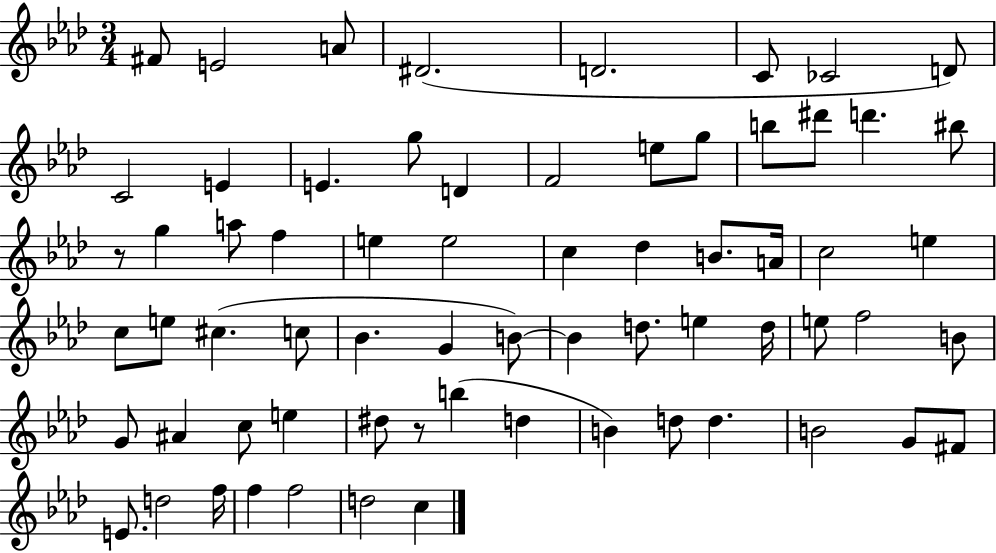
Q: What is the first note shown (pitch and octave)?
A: F#4